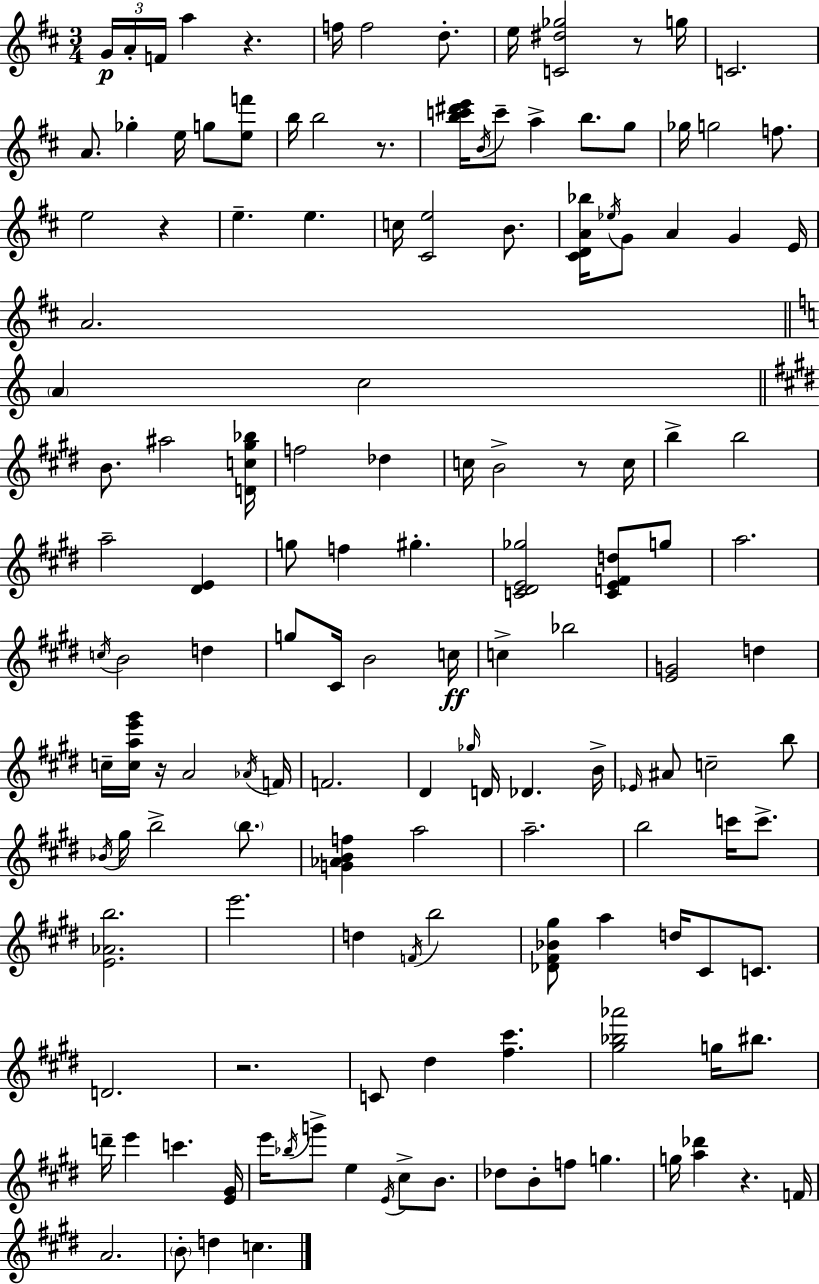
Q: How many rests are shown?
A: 8